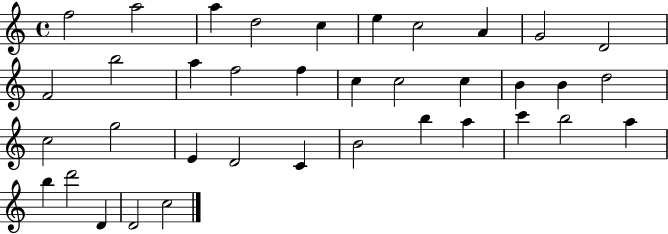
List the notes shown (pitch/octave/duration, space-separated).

F5/h A5/h A5/q D5/h C5/q E5/q C5/h A4/q G4/h D4/h F4/h B5/h A5/q F5/h F5/q C5/q C5/h C5/q B4/q B4/q D5/h C5/h G5/h E4/q D4/h C4/q B4/h B5/q A5/q C6/q B5/h A5/q B5/q D6/h D4/q D4/h C5/h